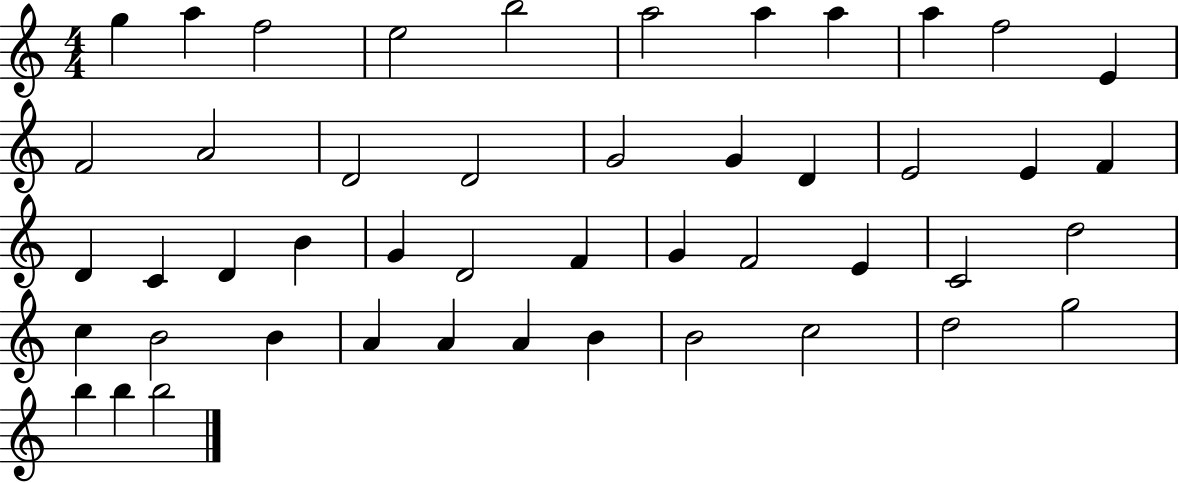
G5/q A5/q F5/h E5/h B5/h A5/h A5/q A5/q A5/q F5/h E4/q F4/h A4/h D4/h D4/h G4/h G4/q D4/q E4/h E4/q F4/q D4/q C4/q D4/q B4/q G4/q D4/h F4/q G4/q F4/h E4/q C4/h D5/h C5/q B4/h B4/q A4/q A4/q A4/q B4/q B4/h C5/h D5/h G5/h B5/q B5/q B5/h